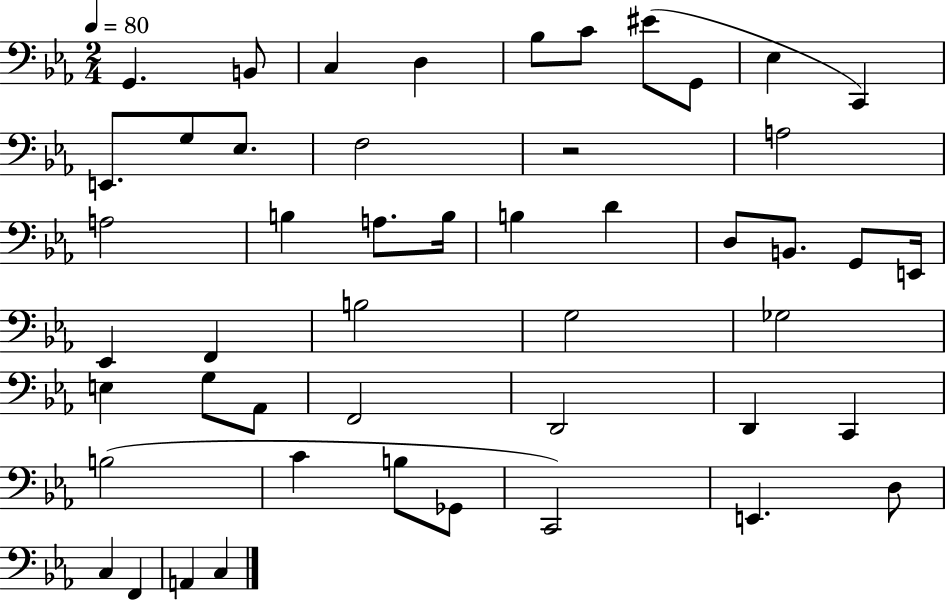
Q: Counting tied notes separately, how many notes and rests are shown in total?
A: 49